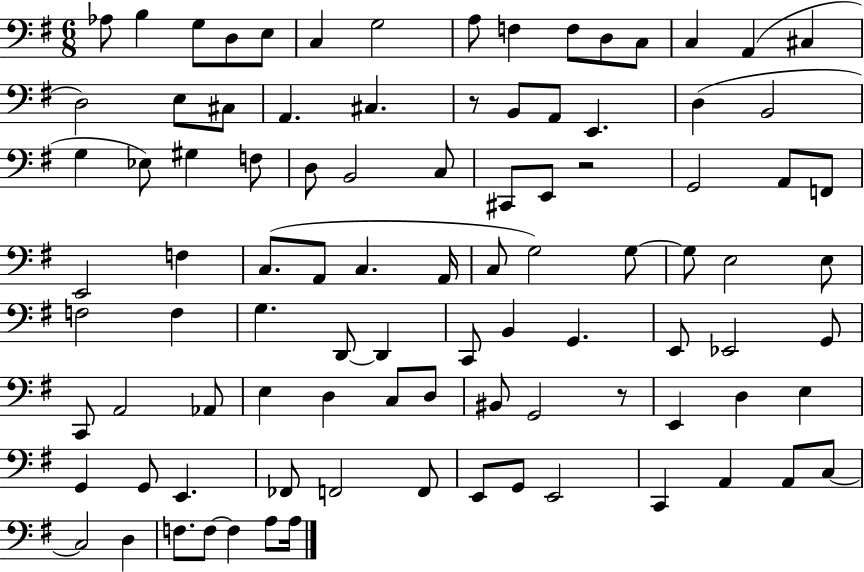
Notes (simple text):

Ab3/e B3/q G3/e D3/e E3/e C3/q G3/h A3/e F3/q F3/e D3/e C3/e C3/q A2/q C#3/q D3/h E3/e C#3/e A2/q. C#3/q. R/e B2/e A2/e E2/q. D3/q B2/h G3/q Eb3/e G#3/q F3/e D3/e B2/h C3/e C#2/e E2/e R/h G2/h A2/e F2/e E2/h F3/q C3/e. A2/e C3/q. A2/s C3/e G3/h G3/e G3/e E3/h E3/e F3/h F3/q G3/q. D2/e D2/q C2/e B2/q G2/q. E2/e Eb2/h G2/e C2/e A2/h Ab2/e E3/q D3/q C3/e D3/e B#2/e G2/h R/e E2/q D3/q E3/q G2/q G2/e E2/q. Fb2/e F2/h F2/e E2/e G2/e E2/h C2/q A2/q A2/e C3/e C3/h D3/q F3/e. F3/e F3/q A3/e A3/s